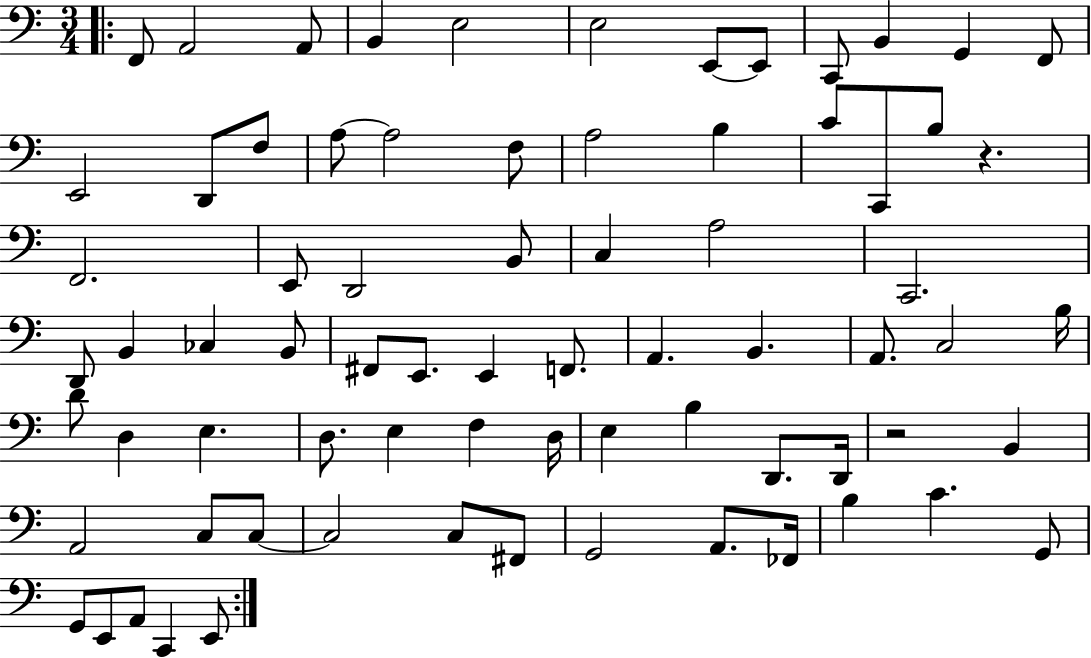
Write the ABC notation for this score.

X:1
T:
M:3/4
L:1/8
K:C clef=bass
|: F,, A,,4 A,, | B,,2 E,4 | E,4 E,,- E,, | C,, B,,2 G,,2 F,, |
E,,4 D,, F, | A,- A,4 F, | A,4 B,2 | C C,, B, z3 |
F,,6 | E,, D,,4 B,, | C,2 A,4 | C,,6 |
D,, B,,2 _C,2 B,, | ^F,, E,,3/2 E,,2 =F,,3/2 | A,,3 B,,3 | A,,3/2 C,4 B,/2 |
D D,2 E,3 | D,3/2 E,2 F,2 D,/2 | E,2 B,2 D,,3/2 D,,/2 | z4 B,,2 |
A,,4 C, C,- | C,4 C, ^F,, | G,,4 A,,3/2 _F,,/2 | B,2 C3 G,, |
G,, E,, A,, C,,2 E,, :|